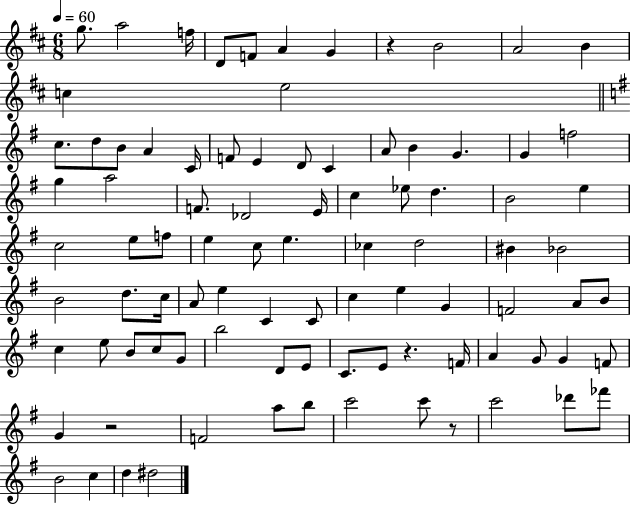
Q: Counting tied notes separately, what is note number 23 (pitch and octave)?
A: B4